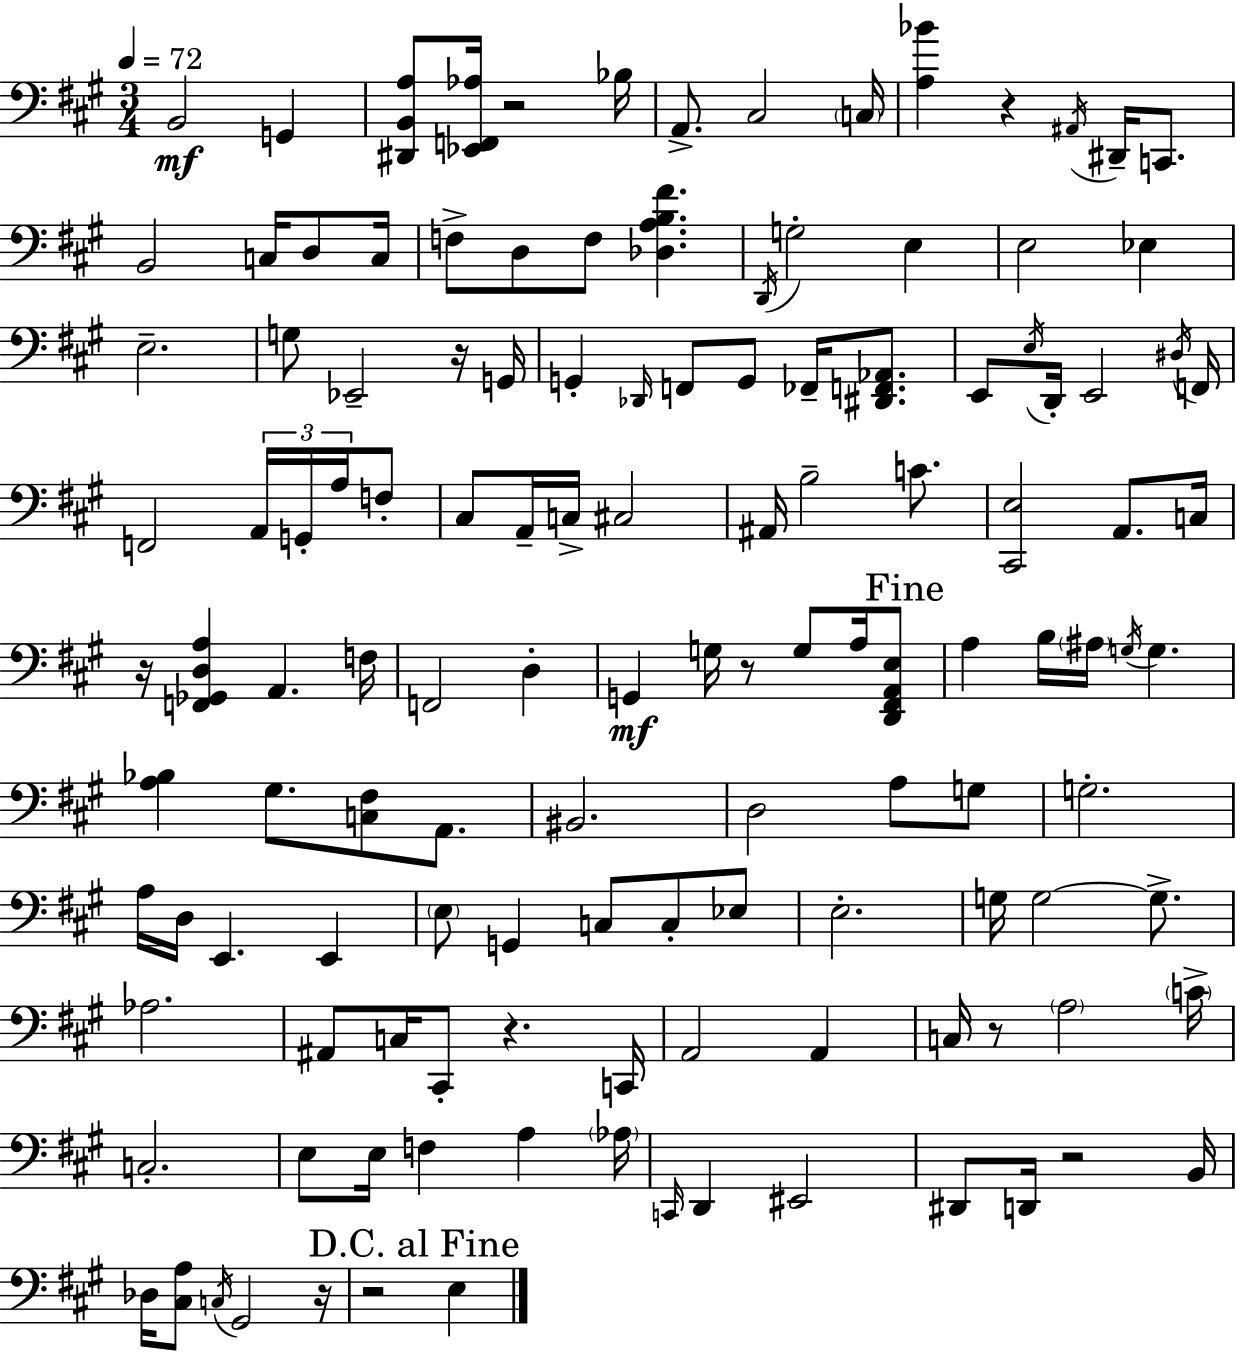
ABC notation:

X:1
T:
M:3/4
L:1/8
Q:1/4=72
K:A clef=bass
!mf!B,,4 =G,,2 | [^D,,B,,A,] [_E,,=F,,_A,]/2 z4 _B,/2 | !accent!A,,3/2 C,4 =C,/2 | [A,_B]2 z2 {/^A,,/2} !tenuto!^D,,/2 =C,,3/2 |
B,,4 =C,/2 D, =C,/2 | !accent!=F, D, =F, [_D,A,B,^F]3 | {/D,,/2} .=G,4 E,2 | E,4 _E,2 |
!tenuto!E,6 | =G, !tenuto!_E,,4 z/2 =G,,/2 | .=G,,2 {_D,,/2} =F,, =G,, !tenuto!_F,,/2 [^D,,=F,,_A,,]3/2 | E,, {/E,/2} .D,,/2 E,,4 {/^D,/2} =F,,/2 |
=F,,4 (3A,,/2 .=G,,/2 A,/2 .=F, | C, !tenuto!A,,/2 !accent!=C,/2 ^C,4 | ^A,,/2 !tenuto!B,4 =C3/2 | [C,,E,]4 A,,3/2 =C,/2 |
z/2 [=F,,_G,,D,A,]2 A,,3 =F,/2 | =F,,4 .D,2 | !mf!=G,,2 =G,/2 z =G, A,/2 [D,,F,,A,,E,] "^Fine"| A,2 B,/2 ^A,/2 {/=G,/2} =G,3 |
[A,_B,]2 G,3/2 [=C,F,] A,,3/2 | ^B,,6 | D,4 A, =G, | .=G,6 |
A,/2 D,/2 E,,3 E,,2 | E, =G,,2 =C, .=C, _E, | .E,6 | =G,/2 =G,4- !accent!=G,3/2 |
_A,6 | ^A,, =C,/2 .^C,, z3 =C,,/2 | A,,4 A,,2 | =C,/2 z A,4 !accent!=C/2 |
.=C,6 | E, E,/2 =F,2 A,2 _A,/2 | {=C,,/2} D,,2 ^E,,4 | ^D,, =D,,/2 z4 B,,/2 |
_D,/2 [C,A,] {/=C,/2} G,,4 z/2 | z4 E,2 "^D.C. al Fine"|]